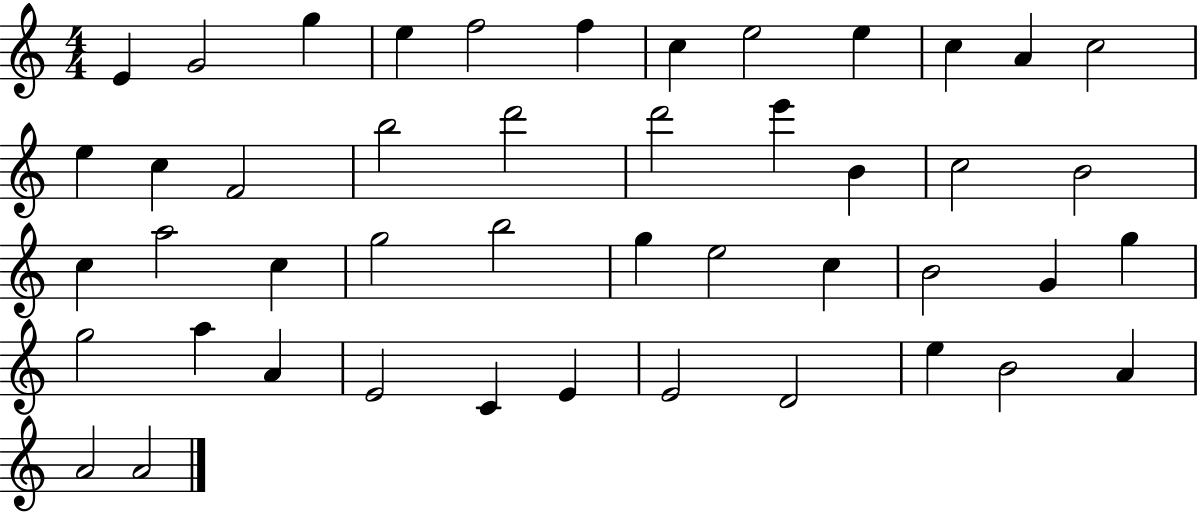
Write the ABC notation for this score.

X:1
T:
M:4/4
L:1/8
K:C
E2 G4 g2 | e2 f4 f2 | c2 e4 e2 | c2 A2 c4 |
e2 c2 F4 | b4 d'4 | d'4 e'2 B2 | c4 B4 |
c2 a4 c2 | g4 b4 | g2 e4 c2 | B4 G2 g2 |
g4 a2 A2 | E4 C2 E2 | E4 D4 | e2 B4 A2 |
A4 A4 |]